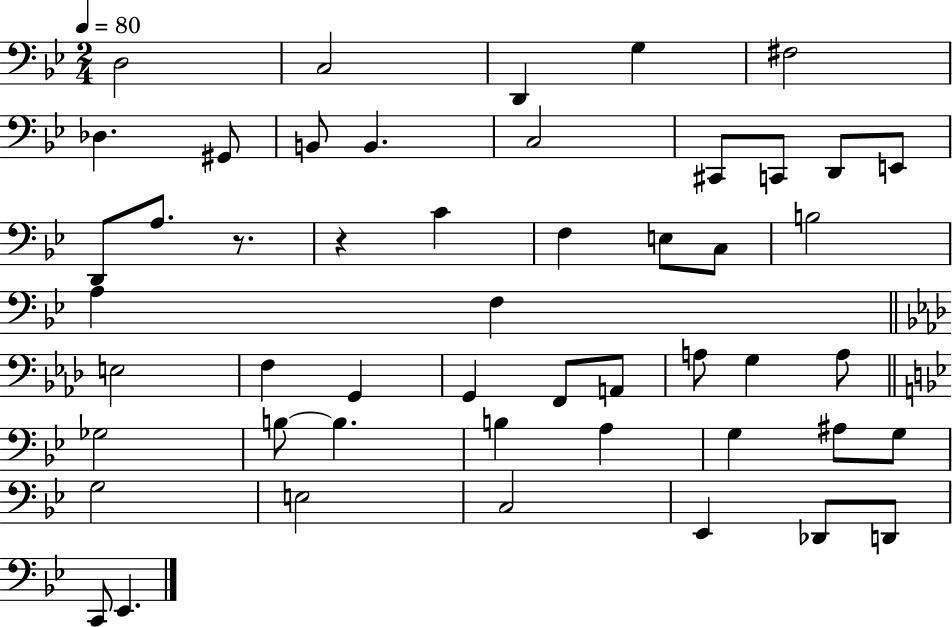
{
  \clef bass
  \numericTimeSignature
  \time 2/4
  \key bes \major
  \tempo 4 = 80
  d2 | c2 | d,4 g4 | fis2 | \break des4. gis,8 | b,8 b,4. | c2 | cis,8 c,8 d,8 e,8 | \break d,8 a8. r8. | r4 c'4 | f4 e8 c8 | b2 | \break a4 f4 | \bar "||" \break \key aes \major e2 | f4 g,4 | g,4 f,8 a,8 | a8 g4 a8 | \break \bar "||" \break \key bes \major ges2 | b8~ b4. | b4 a4 | g4 ais8 g8 | \break g2 | e2 | c2 | ees,4 des,8 d,8 | \break c,8 ees,4. | \bar "|."
}